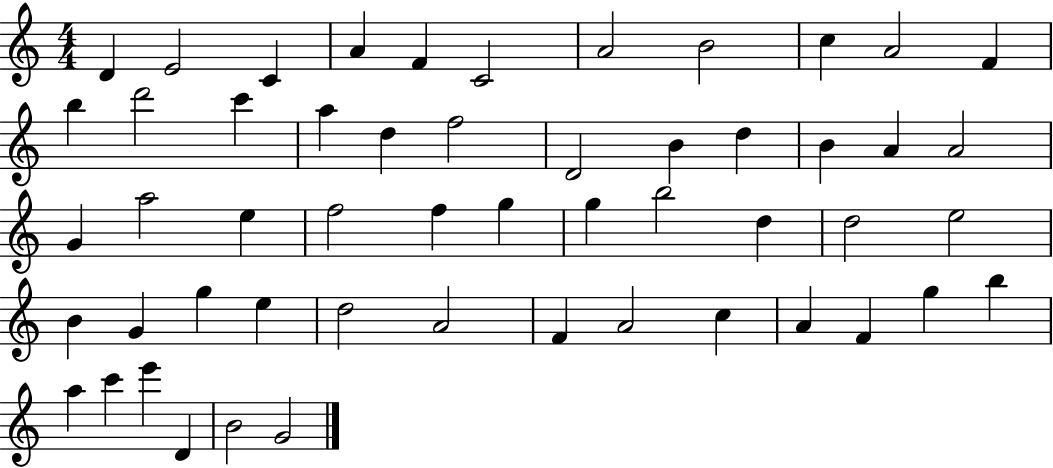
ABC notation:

X:1
T:
M:4/4
L:1/8
K:C
D2 E4 C2 | A2 F2 C4 | A4 B4 | c2 A4 F2 |
b2 d'4 c'2 | a2 d2 f4 | D4 B2 d2 | B2 A2 A4 |
G2 a4 e2 | f4 f2 g2 | g2 b4 d2 | d4 e4 |
B2 G2 g2 e2 | d4 A4 | F2 A4 c2 | A2 F2 g2 b2 |
a2 c'2 e'2 D2 | B4 G4 |]